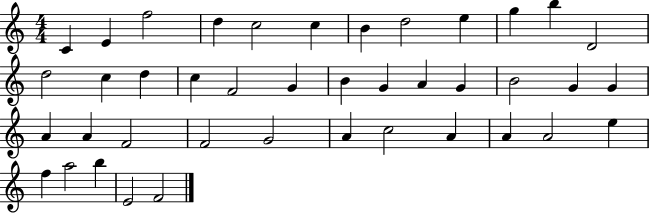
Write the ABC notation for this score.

X:1
T:
M:4/4
L:1/8
K:C
C2 E2 f4 | d2 c4 c2 | B2 d4 e2 | g2 b2 D4 |
d4 c2 d2 | c2 F4 G2 | B2 G2 A2 G2 | B4 G2 G2 |
A2 A2 F4 | F4 G4 | A2 c4 A2 | A2 A4 e2 |
f2 a4 b2 | E4 F4 |]